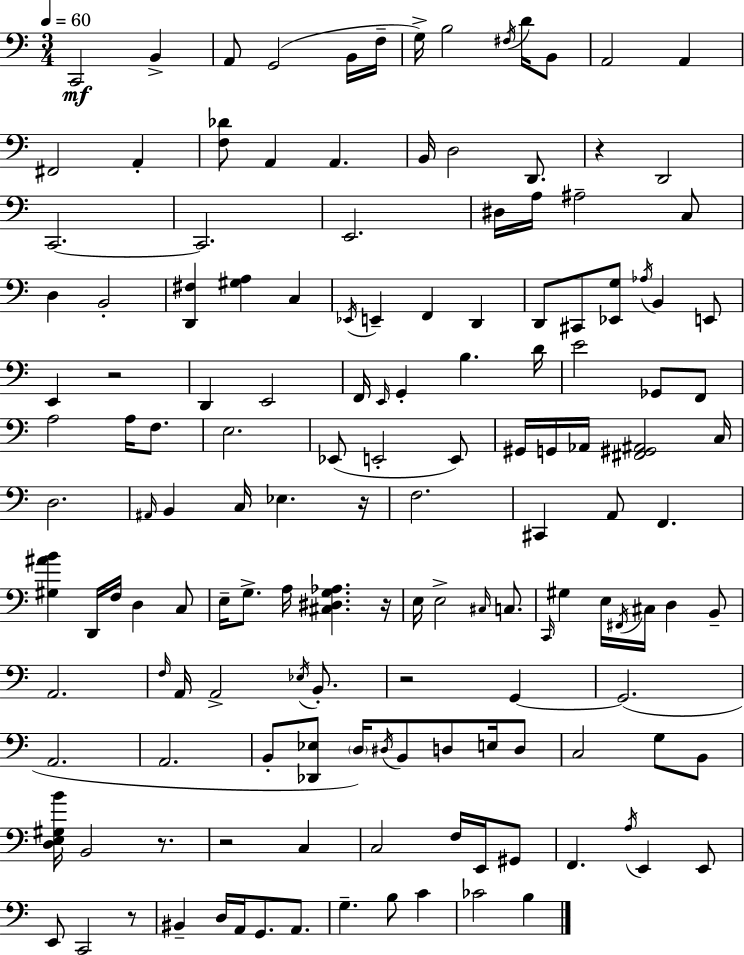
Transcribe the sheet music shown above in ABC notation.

X:1
T:
M:3/4
L:1/8
Q:1/4=60
K:C clef=bass
!mf!C,,4 !accent!B,,2 | A,, (G,,4 B,,/2 !tenuto!F,/2 | !accent!G,/2) B,4 {/^F,/2} D/2 B,, | A,,4 A,,2 |
^F,,4 .A,,2 | [F,_D] A,,2 A,,3 | B,,/2 D,4 D,,3/2 | z2 D,,4 |
C,,6- | C,,6 | E,,6 | ^D,/2 A,/2 !tenuto!^A,4 C, |
D,2 .B,,4 | [D,,^F,]2 [^G,A,]2 C,2 | {/_E,,/2} !tenuto!=E,,2 F,,2 D,,2 | D,, ^C,, [_E,,G,] {/_A,/2} B,,2 =E,, |
E,,2 z4 | D,,2 E,,4 | F,,/2 {E,,/2} .G,,2 B,3 D/2 | E4 _G,, F,, |
A,4 A,/2 F,3/2 | E,6 | (_E,, .=E,,4 =E,,) | ^G,,/2 =G,,/2 _A,,/2 [^F,,^G,,^A,,]4 C,/2 |
D,6 | {^A,,/2} B,,2 C,/2 _E,3 z/2 | F,6 | ^C,,2 A,, F,,3 |
[^G,^AB]2 D,,/2 F,/2 D,2 C, | !tenuto!E,/2 !accent!G,3/2 A,/2 [^C,^D,G,_A,]3 z/2 | E,/2 !accent!E,4 {^C,/2} =C,3/2 | {C,,/2} ^G,2 E,/2 {/^F,,/2} ^C,/2 D,2 !tenuto!B,, |
A,,6 | {F,/2} A,,/2 !accent!A,,4 {/_E,/2} .B,,3/2 | z4 G,,2- | (G,,6 |
A,,6 | A,,6 | .B,, [_D,,_E,] =D,/2) {/^D,/2} B,, =D, =E,/2 =D, | C,4 G, B,, |
[D,E,^G,B]/2 B,,4 z3/2 | z4 C,2 | C,4 F,/2 E,,/2 ^G,, | F,,3 {/A,/2} E,,2 E,, |
E,, C,,4 z | !tenuto!^B,,2 D,/2 A,,/2 G,,3/2 A,,3/2 | !tenuto!G,3 B, C2 | _C4 B,2 |]